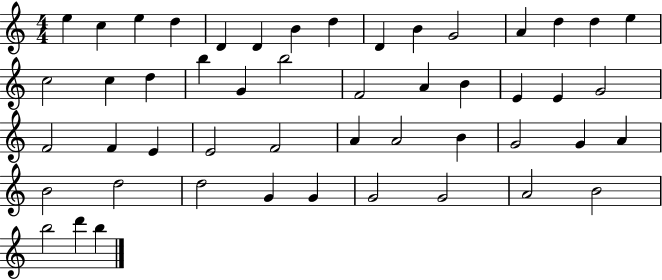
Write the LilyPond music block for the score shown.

{
  \clef treble
  \numericTimeSignature
  \time 4/4
  \key c \major
  e''4 c''4 e''4 d''4 | d'4 d'4 b'4 d''4 | d'4 b'4 g'2 | a'4 d''4 d''4 e''4 | \break c''2 c''4 d''4 | b''4 g'4 b''2 | f'2 a'4 b'4 | e'4 e'4 g'2 | \break f'2 f'4 e'4 | e'2 f'2 | a'4 a'2 b'4 | g'2 g'4 a'4 | \break b'2 d''2 | d''2 g'4 g'4 | g'2 g'2 | a'2 b'2 | \break b''2 d'''4 b''4 | \bar "|."
}